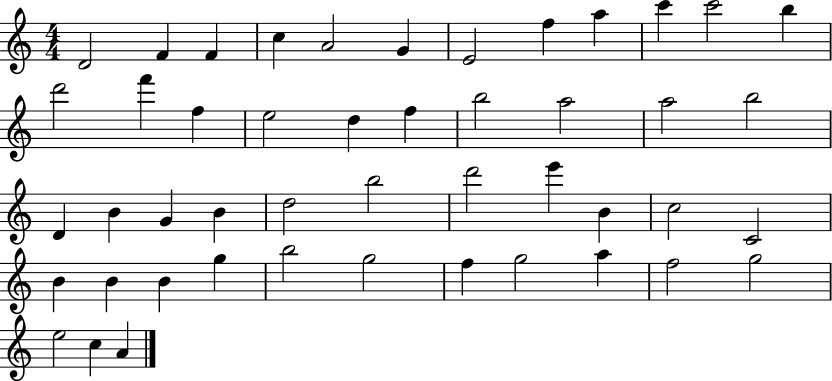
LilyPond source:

{
  \clef treble
  \numericTimeSignature
  \time 4/4
  \key c \major
  d'2 f'4 f'4 | c''4 a'2 g'4 | e'2 f''4 a''4 | c'''4 c'''2 b''4 | \break d'''2 f'''4 f''4 | e''2 d''4 f''4 | b''2 a''2 | a''2 b''2 | \break d'4 b'4 g'4 b'4 | d''2 b''2 | d'''2 e'''4 b'4 | c''2 c'2 | \break b'4 b'4 b'4 g''4 | b''2 g''2 | f''4 g''2 a''4 | f''2 g''2 | \break e''2 c''4 a'4 | \bar "|."
}